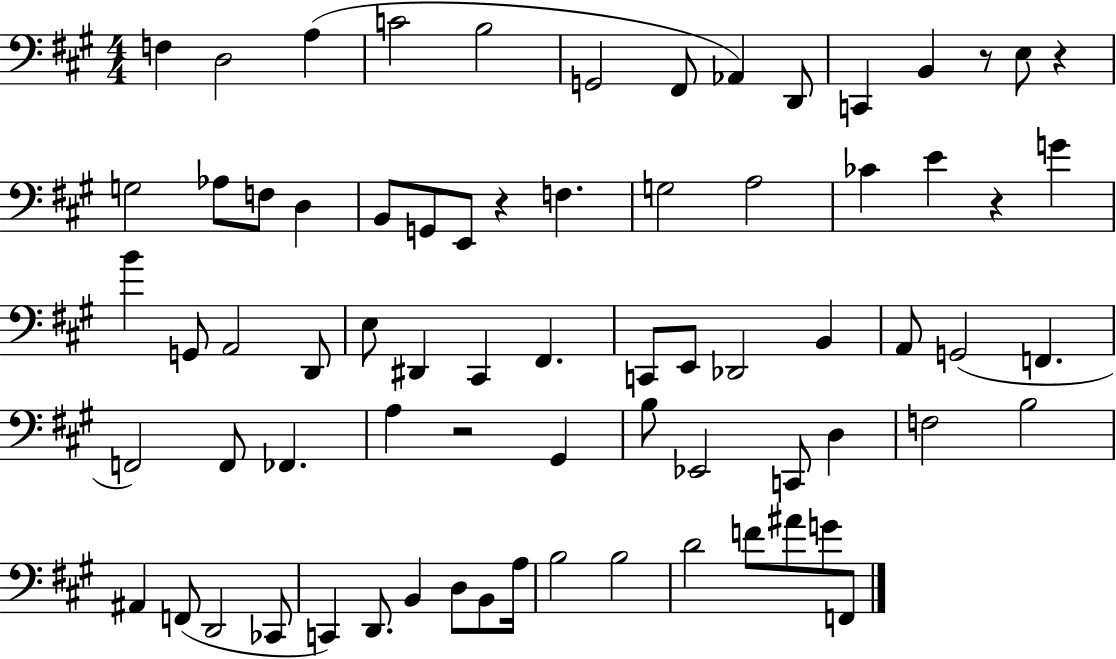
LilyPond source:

{
  \clef bass
  \numericTimeSignature
  \time 4/4
  \key a \major
  f4 d2 a4( | c'2 b2 | g,2 fis,8 aes,4) d,8 | c,4 b,4 r8 e8 r4 | \break g2 aes8 f8 d4 | b,8 g,8 e,8 r4 f4. | g2 a2 | ces'4 e'4 r4 g'4 | \break b'4 g,8 a,2 d,8 | e8 dis,4 cis,4 fis,4. | c,8 e,8 des,2 b,4 | a,8 g,2( f,4. | \break f,2) f,8 fes,4. | a4 r2 gis,4 | b8 ees,2 c,8 d4 | f2 b2 | \break ais,4 f,8( d,2 ces,8 | c,4) d,8. b,4 d8 b,8 a16 | b2 b2 | d'2 f'8 ais'8 g'8 f,8 | \break \bar "|."
}